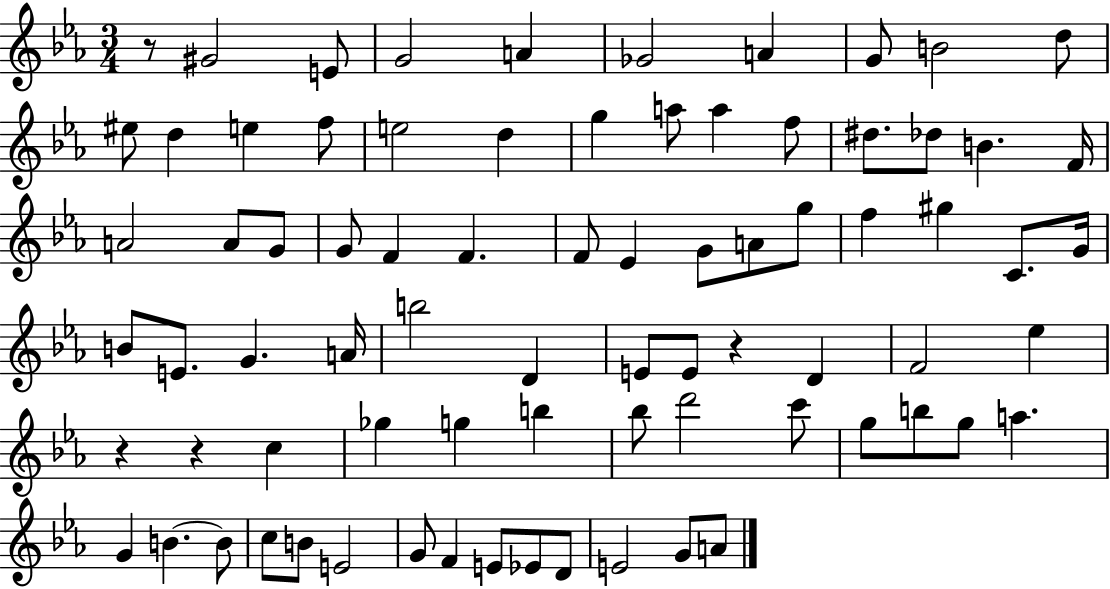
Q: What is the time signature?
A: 3/4